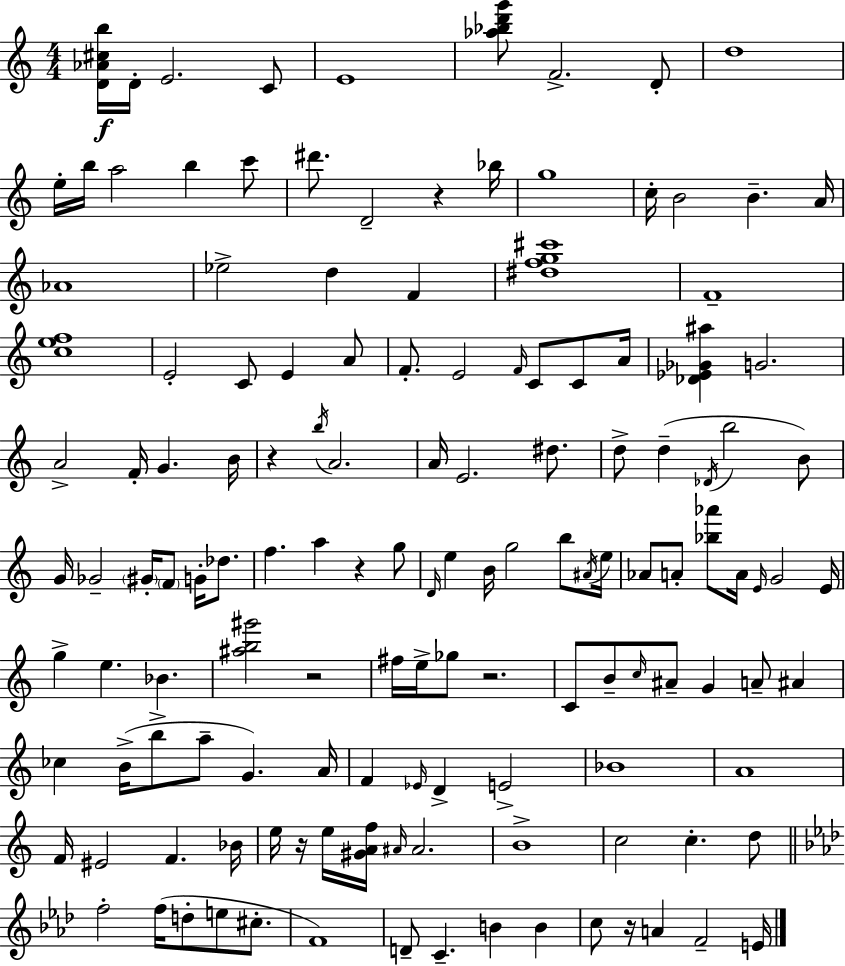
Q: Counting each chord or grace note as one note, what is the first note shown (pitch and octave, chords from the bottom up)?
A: [D4,Ab4,C#5,B5]